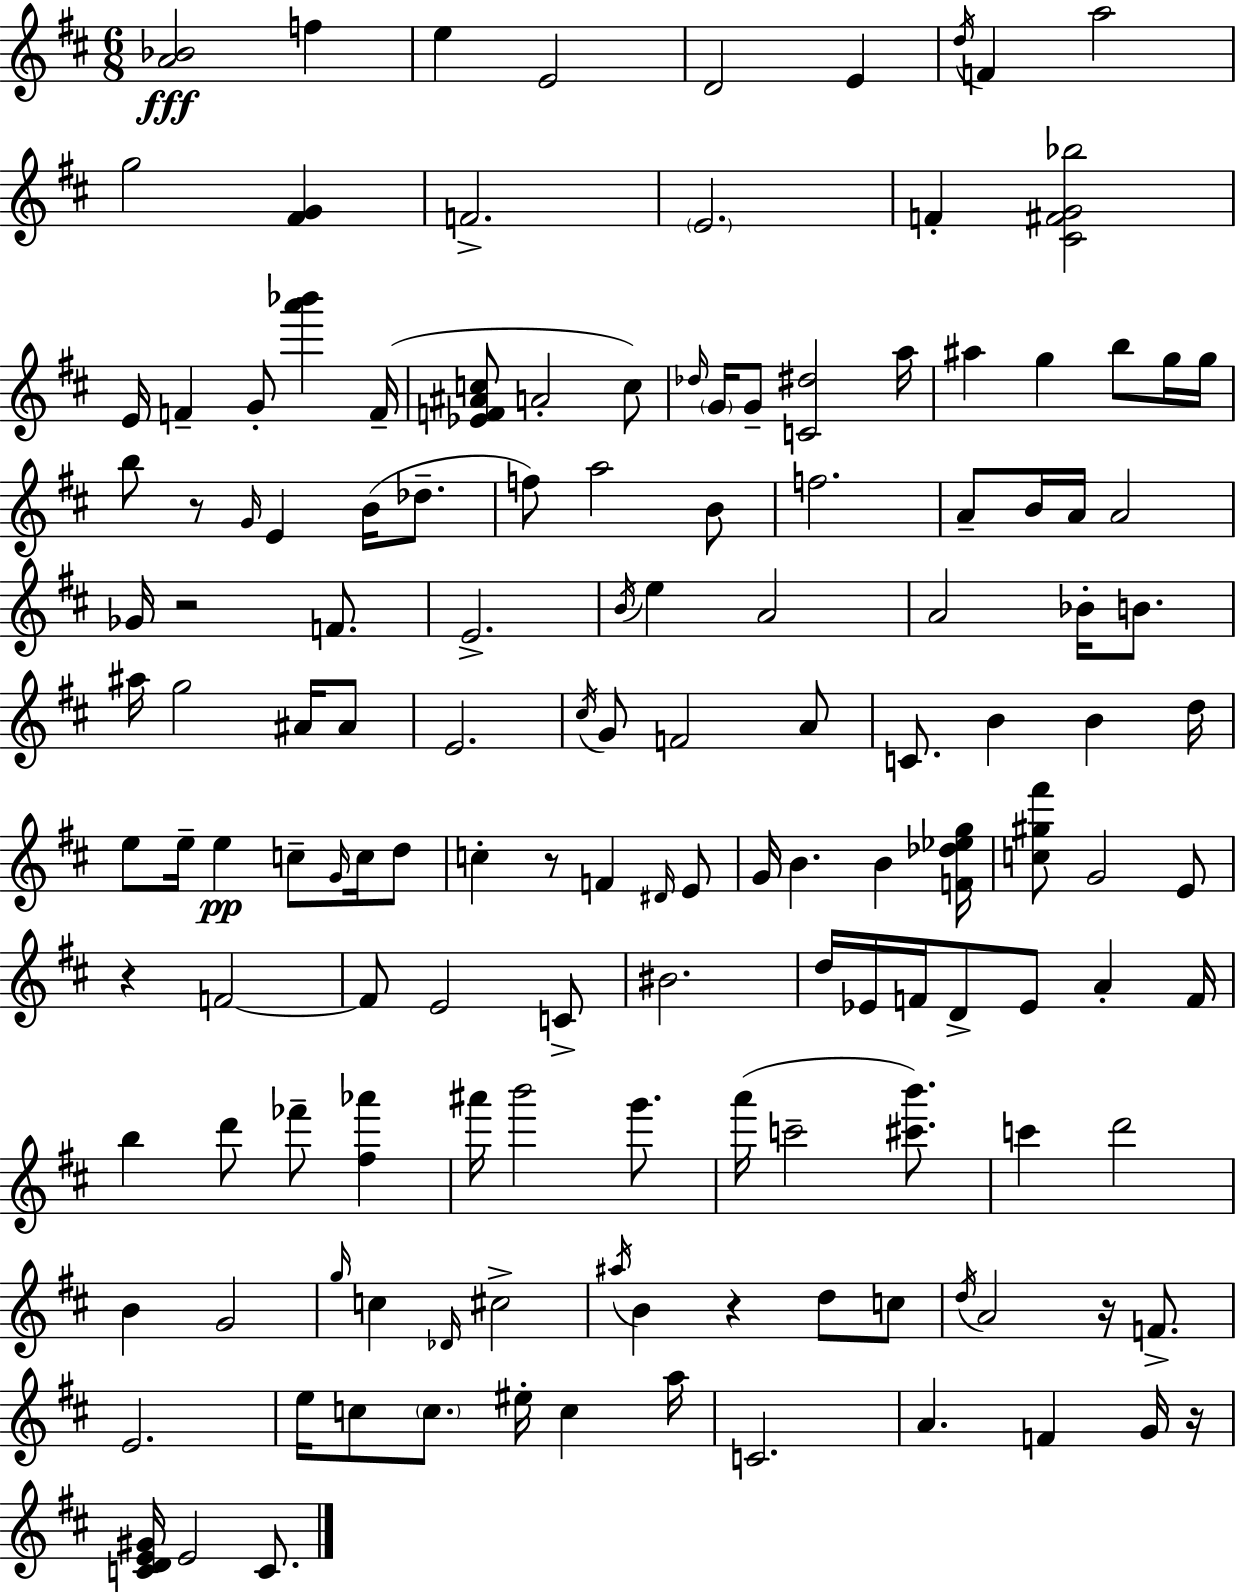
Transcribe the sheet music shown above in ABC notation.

X:1
T:
M:6/8
L:1/8
K:D
!fff![A_B]4 =f2 | e2 E4 | D4 E2 | {/d/2} =F2 a4 |
g4 [FG]2 | !accent!=F6 | E6 | .=F2 [C^FG_b]4 |
E/2 !tenuto!=F2 .G [a'_b']2 (!tenuto!=F/2 | [_E=F^A=c] .=A4 =c) | {_d/2} G/2 !tenuto!G [=C^d]4 a/2 | ^a2 g2 b g/2 g/2 |
b z {G/2} E2 (B/2 !tenuto!_d3/2 | =f) a4 B | =f6 | !tenuto!A B/2 A/2 A4 |
_G/2 z4 =F3/2 | !accent!E6 | {/B/2} e2 A4 | A4 ._B/2 =B3/2 |
^a/2 g4 ^A/2 ^A | E6 | {/c/2} G =F4 A | =C3/2 B2 B2 d/2 |
e !tenuto!e/2 !pp!e2 !tenuto!=c {G/2} =c/2 d | .=c2 z =F2 {^D/2} E | G/2 B3 B2 [=F_d_eg]/2 | [=c^gf'] =G4 E |
z2 =F4- | =F E4 !accent!=C | ^B6 | d/2 _E/2 =F/2 !accent!D _E .A2 =F/2 |
b2 d' !tenuto!_f' [^f_a']2 | ^a'/2 b'4 g'3/2 | (a'/2 !tenuto!=c'4 [^c'b']3/2) | =c'2 d'4 |
B2 G4 | {g/2} =c2 {_D/2} !accent!^c4 | {/^a/2} B2 z2 d =c | {/d/2} A4 z/2 !accent!=F3/2 |
E6 | e/2 =c =c3/2 .^e/2 =c2 a/2 | =C6 | A3 =F2 G/2 z/2 |
[=CDE^G]/2 E4 =C3/2 |]